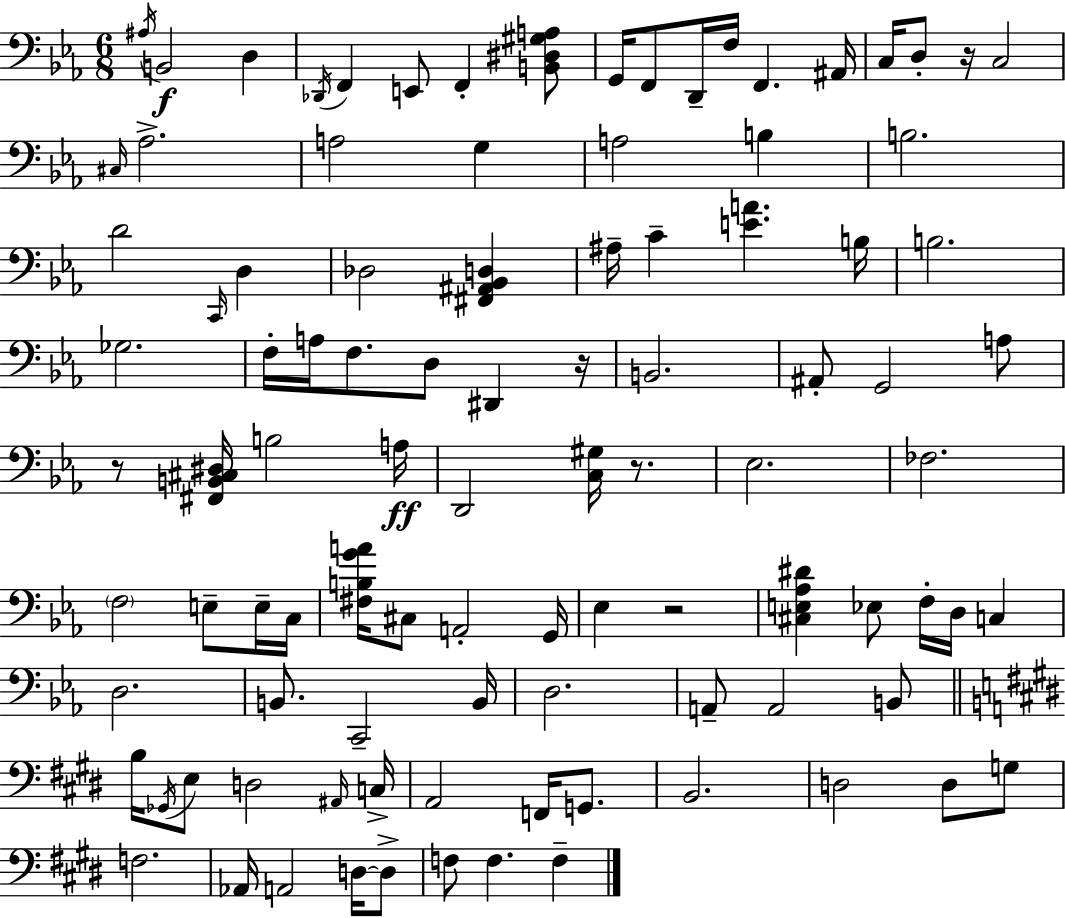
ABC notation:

X:1
T:
M:6/8
L:1/8
K:Eb clef=bass
{/^A,/2} !f!=B,,4 D,2 | {/_D,,/2} F,,2 =E,, .F,,2 [=B,,^D,^G,=A,] | G,,/2 F,, !tenuto!D,,/2 F,/2 F,,3 ^A,,/2 | C,/2 .D, z/2 C,4 |
{^C,/2} !accent!A,6 | =A,4 G,2 | =A,4 =B,2 | =B,6 |
D4 {C,,/2} D,2 | _D,4 [^F,,^A,,B,,=D,]2 | !tenuto!^A,/2 !tenuto!C2 [=E=A]3 =B,/2 | =B,6 |
_G,6 | .F,/2 =A,/2 F,3/2 D, ^D,,2 z/2 | =B,,6 | .^A,, G,,4 =A, |
z [^F,,=B,,^C,^D,]/2 =B,4 !ff!=A,/2 | D,,4 [C,^G,]/2 z3/2 | E,6 | _F,6 |
F,4 !tenuto!=E, !tenuto!=E,/2 C,/2 | [^F,=B,G=A]/2 ^C, .=A,,4 G,,/2 | E,2 z4 | [^C,=E,A,^D]2 _E, .F,/2 =D,/2 =C,2 |
D,6 | =B,,3/2 !tenuto!C,,4 =B,,/2 | D,6 | !tenuto!=A,, =A,,4 =B,, ||
K:E clef=bass
B,/2 {/_G,,/2} E, =D,4 {^A,,/2} !accent!=C,/2 | A,,4 =F,,/2 =G,,3/2 | B,,6 | =D,4 =D, =G, |
=F,6 | _A,,/2 =A,,4 =D,/2- !accent!=D, | =F, =F,3 !tenuto!=F,2 |]